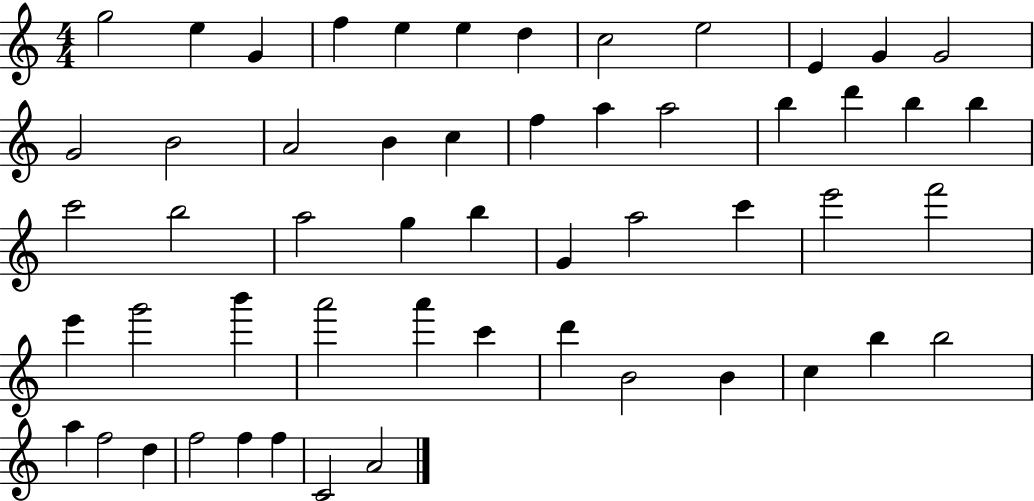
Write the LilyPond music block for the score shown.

{
  \clef treble
  \numericTimeSignature
  \time 4/4
  \key c \major
  g''2 e''4 g'4 | f''4 e''4 e''4 d''4 | c''2 e''2 | e'4 g'4 g'2 | \break g'2 b'2 | a'2 b'4 c''4 | f''4 a''4 a''2 | b''4 d'''4 b''4 b''4 | \break c'''2 b''2 | a''2 g''4 b''4 | g'4 a''2 c'''4 | e'''2 f'''2 | \break e'''4 g'''2 b'''4 | a'''2 a'''4 c'''4 | d'''4 b'2 b'4 | c''4 b''4 b''2 | \break a''4 f''2 d''4 | f''2 f''4 f''4 | c'2 a'2 | \bar "|."
}